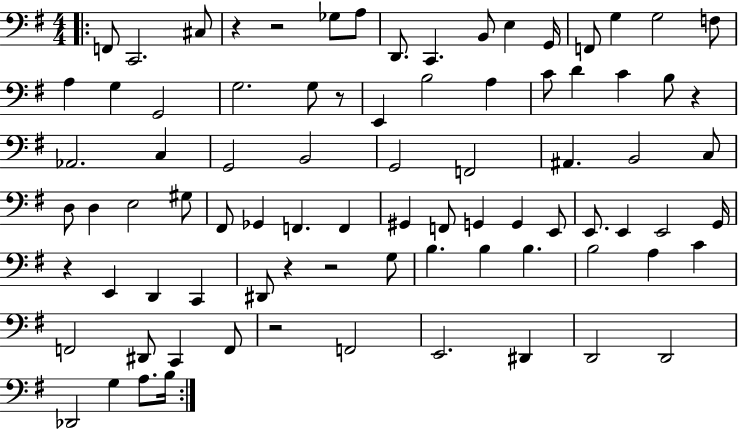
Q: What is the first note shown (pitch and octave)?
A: F2